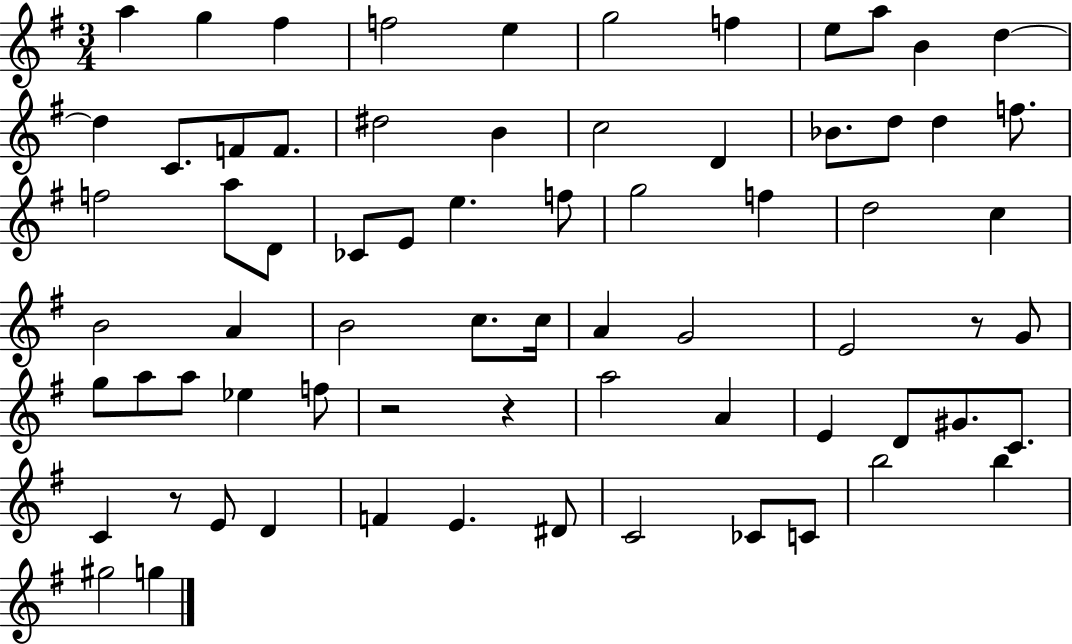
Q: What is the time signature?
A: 3/4